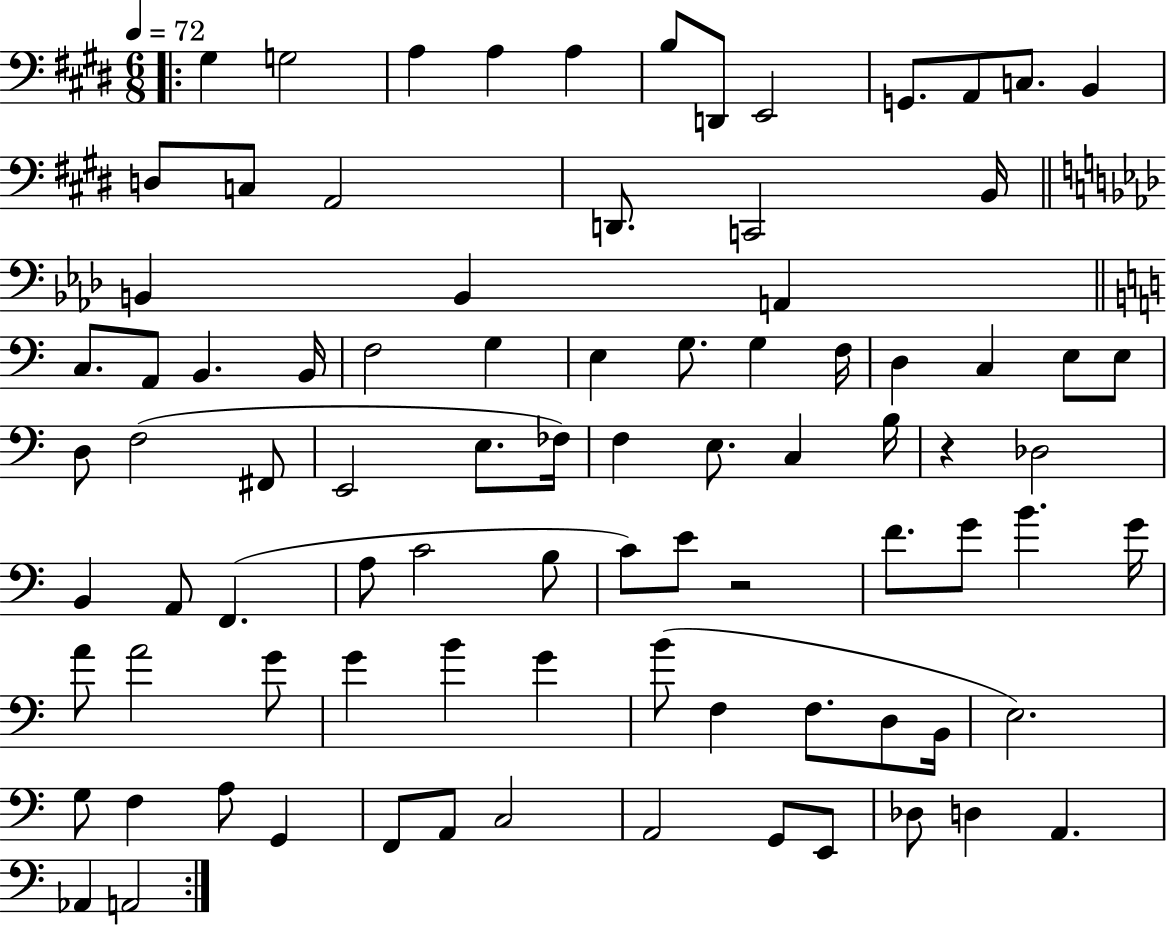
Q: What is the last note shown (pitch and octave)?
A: A2